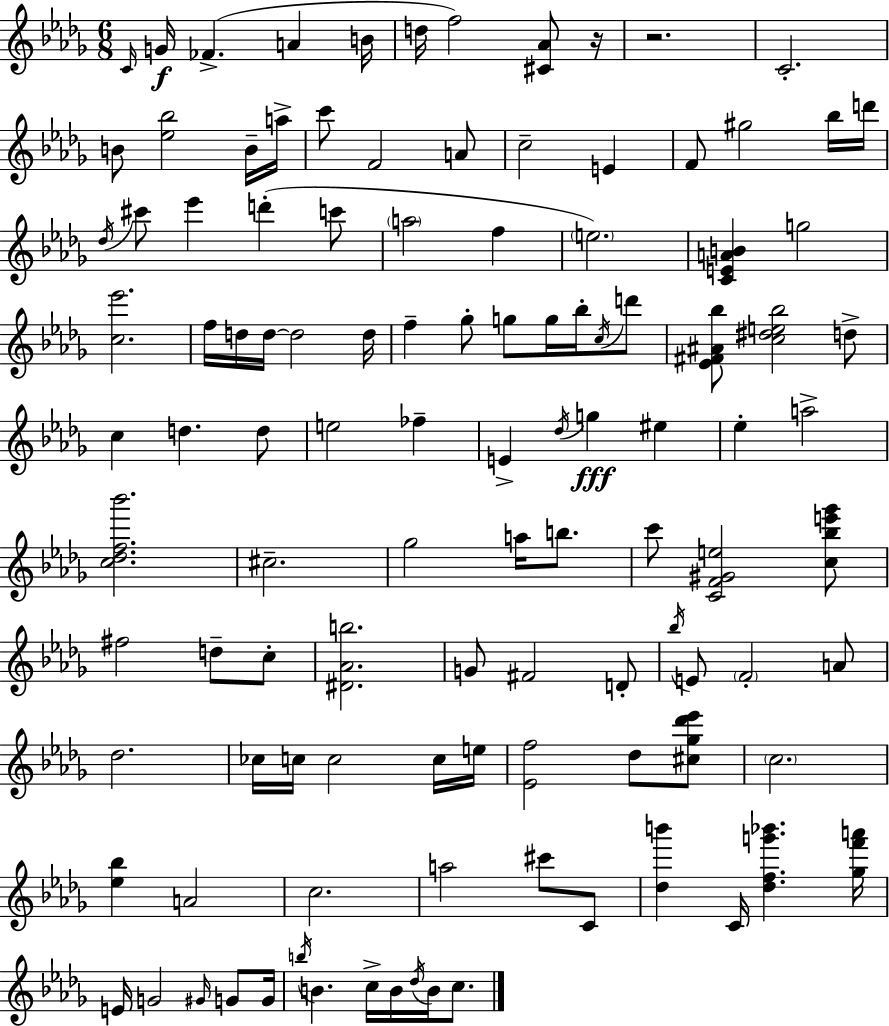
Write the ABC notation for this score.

X:1
T:
M:6/8
L:1/8
K:Bbm
{C/2} !f!=G/2 (!accent!_F3 =A2 =B/2 | =d/2 f4) [^CA] z/2 | z6 | .C6 |
=B [e_b]4 !tenuto!=B/2 !accent!=a/2 | c' F4 =A | !tenuto!c4 =E2 | F ^g4 b/2 =d'/2 |
{/d/2} ^c' e'2 (.=d'2 =c' | =a4 f2 | =e6) | [C=E=A=B]2 =g4 |
[ce']6 | f/2 =d/2 =d/2- =d4 =d/2 | !tenuto!f2 .g =g =g/2 .b/2 {/c/2} =d' | [E^F^Ab] [c^d=eb]4 !accent!=d |
c2 =d3 =d | =e4 !tenuto!_f2 | !accent!=E2 {/d/2} !fff!=g2 ^e2 | .e2 !accent!=a4 |
[cdfb']6 | !tenuto!^c6 | g4 =a/2 =b3/2 | c' [CF^G=e]4 [cb=e'_g'] |
^f4 !tenuto!=d .c | [^DA=b]6 | =G ^F4 .=D | {/b/2} =E .F4 =A |
d6 | _c/2 =c/2 =c4 =c/2 =e/2 | [Ef]4 d [^cgd'e'] | c6 |
[eb]2 =A4 | c6 | =a4 ^c' =C | [d=b']2 C/2 [df=g'_b']3 [_gf'=a']/2 |
=E/2 =G4 {^G/2} =G =G/2 | {/=b/2} =B3 !accent!c/2 =B/2 {/d/2} =B/2 c3/2 |]